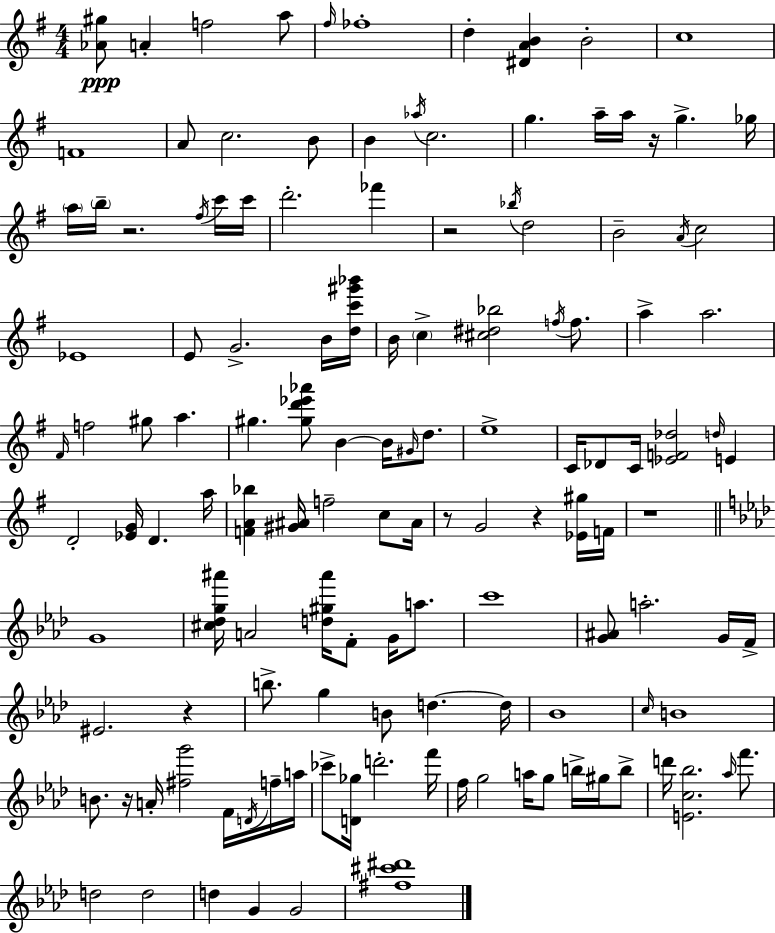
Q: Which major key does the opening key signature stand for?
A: G major